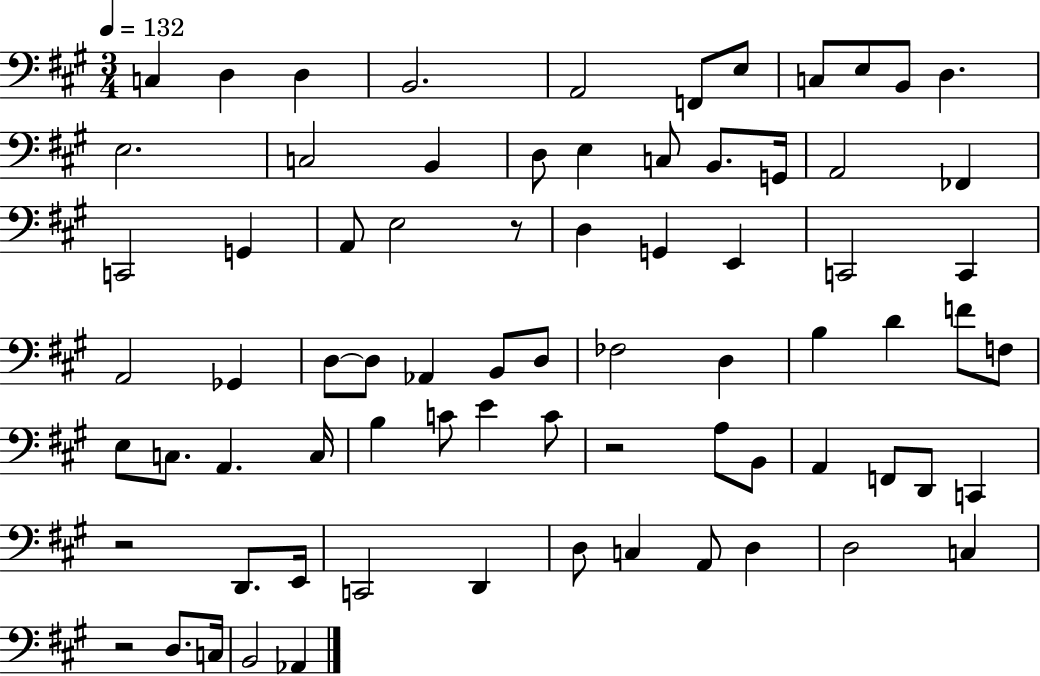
C3/q D3/q D3/q B2/h. A2/h F2/e E3/e C3/e E3/e B2/e D3/q. E3/h. C3/h B2/q D3/e E3/q C3/e B2/e. G2/s A2/h Fb2/q C2/h G2/q A2/e E3/h R/e D3/q G2/q E2/q C2/h C2/q A2/h Gb2/q D3/e D3/e Ab2/q B2/e D3/e Fb3/h D3/q B3/q D4/q F4/e F3/e E3/e C3/e. A2/q. C3/s B3/q C4/e E4/q C4/e R/h A3/e B2/e A2/q F2/e D2/e C2/q R/h D2/e. E2/s C2/h D2/q D3/e C3/q A2/e D3/q D3/h C3/q R/h D3/e. C3/s B2/h Ab2/q